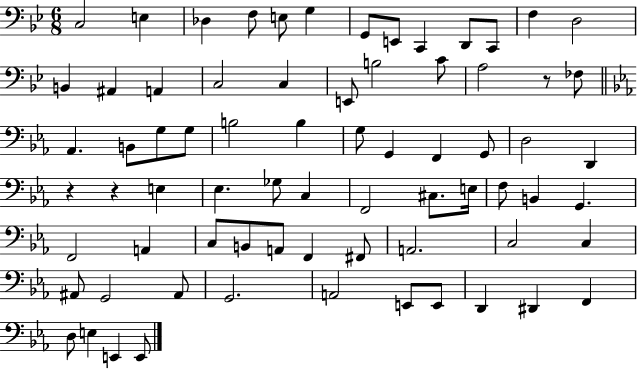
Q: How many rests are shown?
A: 3